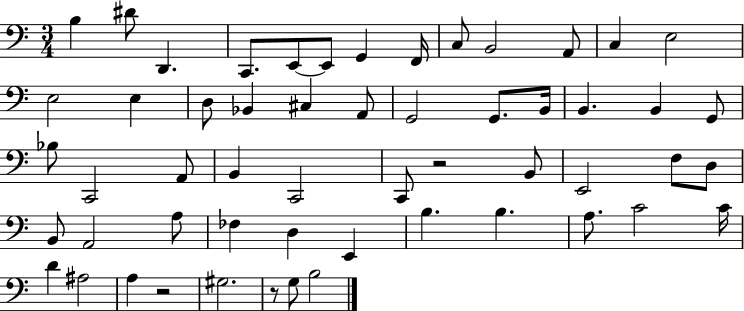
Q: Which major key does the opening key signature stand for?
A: C major